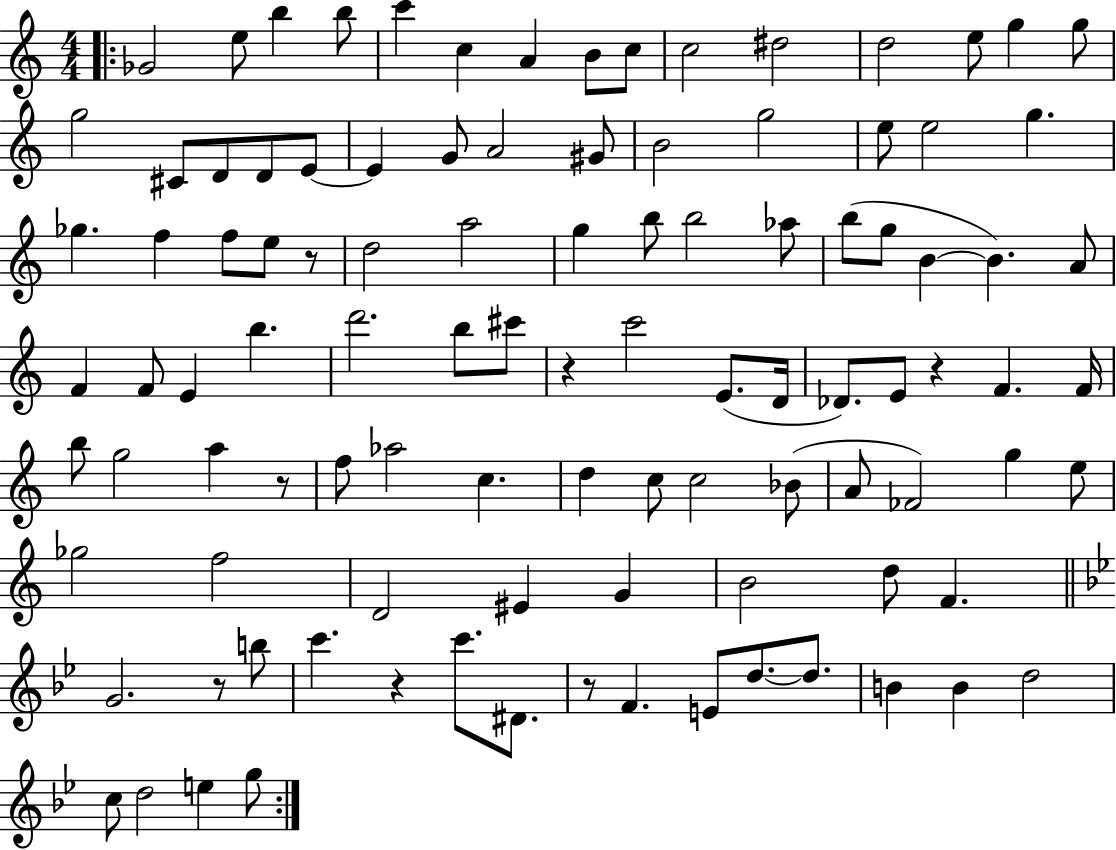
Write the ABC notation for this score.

X:1
T:
M:4/4
L:1/8
K:C
|: _G4 e b2 b | c'2 c2 A2 B c | c4 ^d4 | d4 e g2 g |
g4 ^C D D E- | E2 G A4 ^G | B4 g4 | e e4 g3 |
_g3 f2 f e z | d4 a4 | g2 b b4 _a | (b g B2- B3) A |
F2 F E2 b3 | d'6 b ^c' | z2 c'4 (E3/2 D/2 | _D3/2) E z2 F3 F/2 |
b g4 a2 z | f _a4 c3 | d2 c c4 (_B | A _F4) g2 e |
_g4 f4 | D4 ^E2 G2 | B4 d F3 ||
K:Bb
G6 z =b | c'3 z2 c'3/2 ^D3/2 | z F3 =E d3/2- d3/2 | =B2 =B2 d4 |
c d4 =e2 g :|